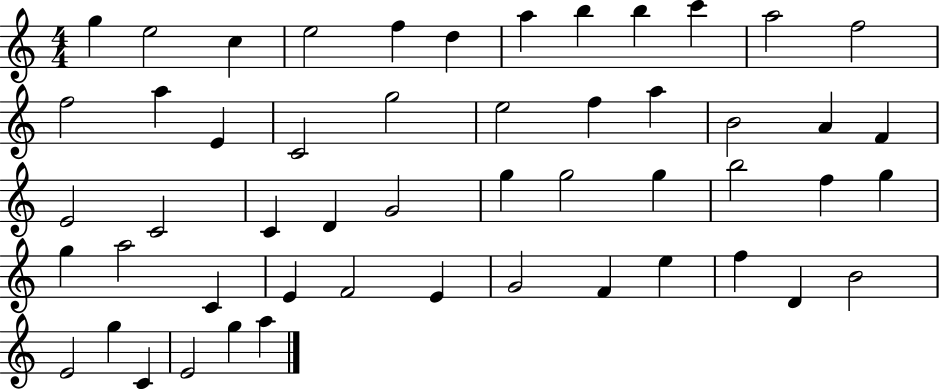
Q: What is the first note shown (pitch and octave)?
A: G5